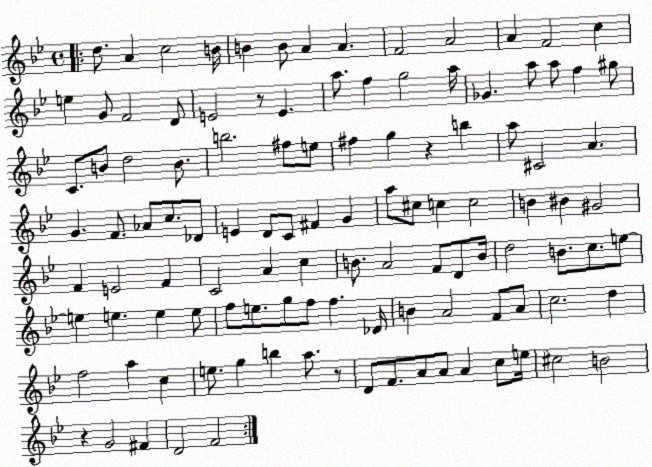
X:1
T:
M:C
L:1/8
K:Bb
|: d3/2 A2 c4 =B/2 | =B2 =B A2 A3 | F4 A4 | A2 F4 c2 |
=e2 G F4 D | =E4 z =E3 | a3/2 f2 g4 a/2 | _G3 a a f2 ^g |
C3/2 =B d4 =B3/2 | =b6 ^f =e | ^f2 g2 z2 =b2 | a ^C4 A3 |
G3 F3/2 _A c3/2 _D | =E2 D C ^F2 G2 | a ^c =c2 =c4 | =B2 ^B2 ^G4 |
F2 =E4 F2 | C4 A2 c2 | =B3/2 A4 F D =B/2 | d4 =B3/2 c3/2 =e- |
=e2 =e3 =e2 =e | f =e3/2 g f f3 _D/2 | =B2 A4 F A | c6 d2 |
f4 a2 c2 | =e3/2 g2 =b2 a3/2 z | D F3/2 A A A2 c =e/2 | ^c4 =B4 |
z2 G4 ^F2 | D4 F4 :|